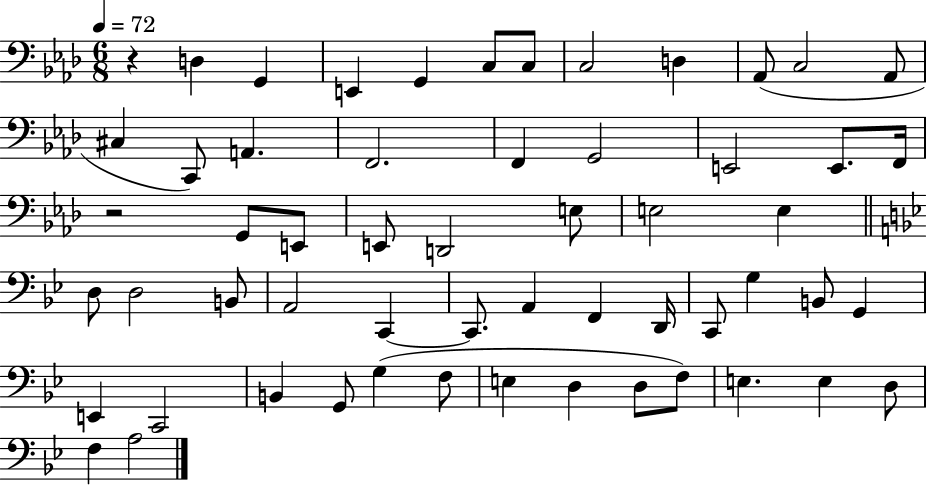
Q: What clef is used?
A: bass